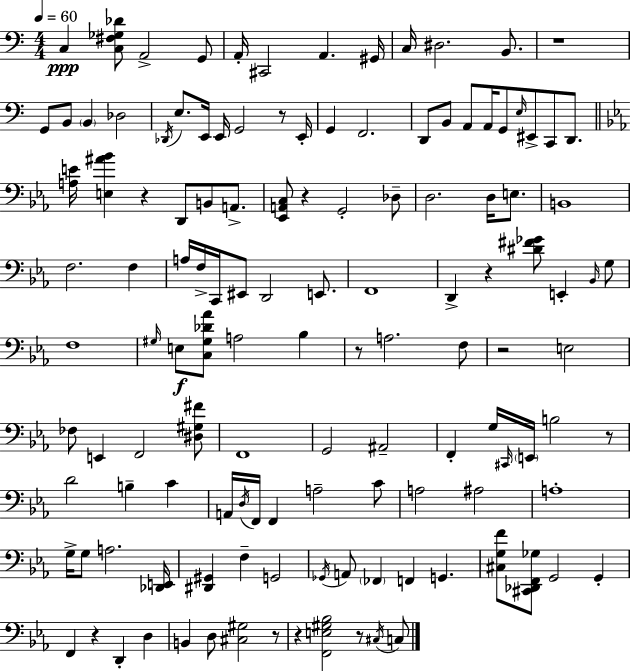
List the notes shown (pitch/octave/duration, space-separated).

C3/q [C3,F#3,Gb3,Db4]/e A2/h G2/e A2/s C#2/h A2/q. G#2/s C3/s D#3/h. B2/e. R/w G2/e B2/e B2/q Db3/h {Db2/s} E3/e. E2/s E2/s G2/h R/e E2/s G2/q F2/h. D2/e B2/e A2/e A2/s G2/e {E3/s} E#2/e C2/e D2/e. [A3,E4]/s [E3,A#4,Bb4]/q R/q D2/e B2/e A2/e. [Eb2,A2,C3]/e R/q G2/h Db3/e D3/h. D3/s E3/e. B2/w F3/h. F3/q A3/s F3/s C2/s E#2/e D2/h E2/e. F2/w D2/q R/q [D#4,F#4,Gb4]/e E2/q {Bb2/s} G3/e F3/w {G#3/s} E3/e [C3,G#3,Db4,Ab4]/e A3/h Bb3/q R/e A3/h. F3/e R/h E3/h Fb3/e E2/q F2/h [D#3,G#3,F#4]/e F2/w G2/h A#2/h F2/q G3/s {C#2/s} E2/s B3/h R/e D4/h B3/q C4/q A2/s {D3/s} F2/s F2/q A3/h C4/e A3/h A#3/h A3/w G3/s G3/e A3/h. [Db2,E2]/s [D#2,G#2]/q F3/q G2/h {Gb2/s} A2/e Fb2/q F2/q G2/q. [C#3,G3,F4]/e [C#2,Db2,F2,Gb3]/e G2/h G2/q F2/q R/q D2/q D3/q B2/q D3/e [C#3,G#3]/h R/e R/q [F2,E3,G#3,Bb3]/h R/e {C#3/s} C3/e